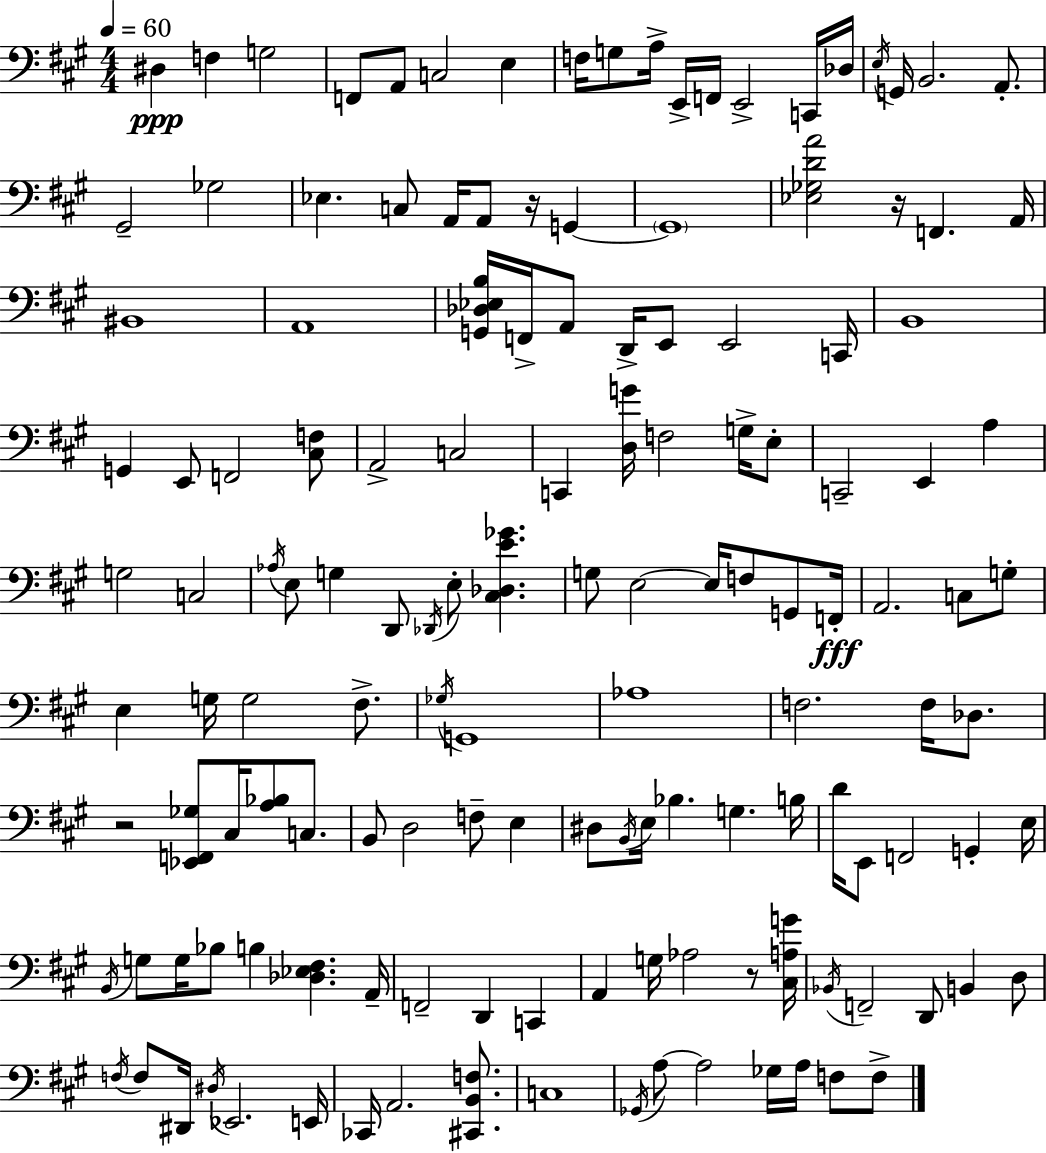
{
  \clef bass
  \numericTimeSignature
  \time 4/4
  \key a \major
  \tempo 4 = 60
  dis4\ppp f4 g2 | f,8 a,8 c2 e4 | f16 g8 a16-> e,16-> f,16 e,2-> c,16 des16 | \acciaccatura { e16 } g,16 b,2. a,8.-. | \break gis,2-- ges2 | ees4. c8 a,16 a,8 r16 g,4~ | \parenthesize g,1 | <ees ges d' a'>2 r16 f,4. a,16 | \break bis,1 | a,1 | <g, des ees b>16 f,16-> a,8 d,16-> e,8 e,2 c,16 | b,1 | \break g,4 e,8 f,2 <cis f>8 | a,2-> c2 | c,4 <d g'>16 f2 g16-> e8-. | c,2-- e,4 a4 | \break g2 c2 | \acciaccatura { aes16 } e8 g4 d,8 \acciaccatura { des,16 } e8-. <cis des e' ges'>4. | g8 e2~ e16 f8 g,8 f,16-.\fff | a,2. c8 g8-. | \break e4 g16 g2 fis8.-> | \acciaccatura { ges16 } g,1 | aes1 | f2. f16 des8. | \break r2 <ees, f, ges>8 cis16 <a bes>8 c8. | b,8 d2 f8-- e4 | dis8 \acciaccatura { b,16 } e16 bes4. g4. b16 | d'16 e,8 f,2 g,4-. e16 | \break \acciaccatura { b,16 } g8 g16 bes8 b4 <des ees fis>4. a,16-- | f,2-- d,4 c,4 | a,4 g16 aes2 r8 <cis a g'>16 | \acciaccatura { bes,16 } f,2-- d,8 b,4 d8 | \break \acciaccatura { f16 } f8 dis,16 \acciaccatura { dis16 } ees,2. e,16 | ces,16 a,2. <cis, b, f>8. | c1 | \acciaccatura { ges,16 } a8~ a2 ges16 a16 f8 f8-> | \break \bar "|."
}